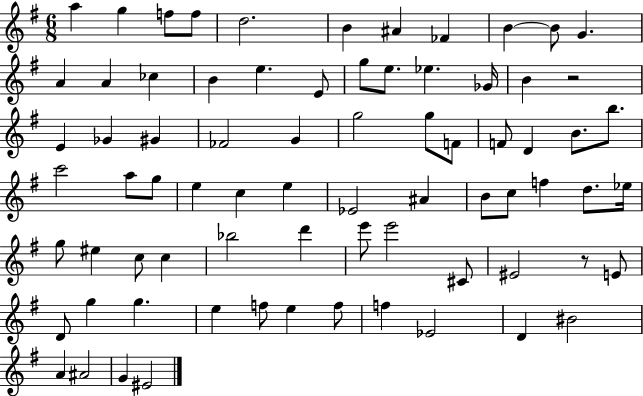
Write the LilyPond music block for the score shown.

{
  \clef treble
  \numericTimeSignature
  \time 6/8
  \key g \major
  a''4 g''4 f''8 f''8 | d''2. | b'4 ais'4 fes'4 | b'4~ b'8 g'4. | \break a'4 a'4 ces''4 | b'4 e''4. e'8 | g''8 e''8. ees''4. ges'16 | b'4 r2 | \break e'4 ges'4 gis'4 | fes'2 g'4 | g''2 g''8 f'8 | f'8 d'4 b'8. b''8. | \break c'''2 a''8 g''8 | e''4 c''4 e''4 | ees'2 ais'4 | b'8 c''8 f''4 d''8. ees''16 | \break g''8 eis''4 c''8 c''4 | bes''2 d'''4 | e'''8 e'''2 cis'8 | eis'2 r8 e'8 | \break d'8 g''4 g''4. | e''4 f''8 e''4 f''8 | f''4 ees'2 | d'4 bis'2 | \break a'4 ais'2 | g'4 eis'2 | \bar "|."
}